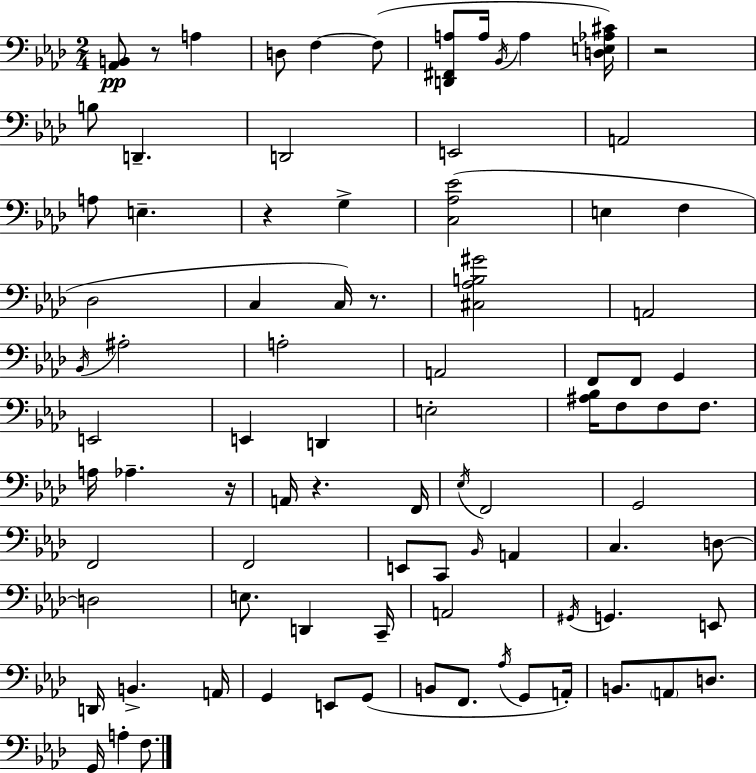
X:1
T:
M:2/4
L:1/8
K:Ab clef=bass
!pp![A,,=B,,] z =A,2 | =D, F,2- (F, | [=D,,^F,,=A,] =A,/2 {/B,,/2} =A,2 [=D,=E,_A,^C]/2) | z4 |
=B, !tenuto!=D,,3 | =D,,4 | =E,,4 | =A,,4 |
=A, !tenuto!=E,3 | z2 !accent!G,2 | ([C,A,E]4 | =E,2 F,2 |
D,4 | C,2 C,/2) z3/2 | [^C,A,=B,^G]4 | =A,,4 |
{/B,,/2} .^A,4 | .=A,4 | =A,,4 | F,, F,, G,,2 |
=E,,4 | =E,,2 =D,,2 | .=E,4 | [^A,B,]/2 F, F, F,3/2 |
=A,/2 !tenuto!_A,3 z/2 | =A,,/2 z3 F,,/2 | {/E,/2} F,,4 | G,,4 |
F,,4 | F,,4 | =E,, C,, {B,,/2} =A,,2 | C,3 =D,- |
=D,4 | =E,3/2 =D,,2 !tenuto!C,,/2 | =A,,4 | {/^G,,/2} =G,,3 =E,, |
=D,,/2 !accent!=B,,3 =A,,/2 | G,,2 =E,, (G,, | =B,, F,,3/2 {/A,/2} G,, .=A,,/2) | =B,,3/2 =A,, =D,3/2 |
G,,/2 .=A,2 F,3/2 |]